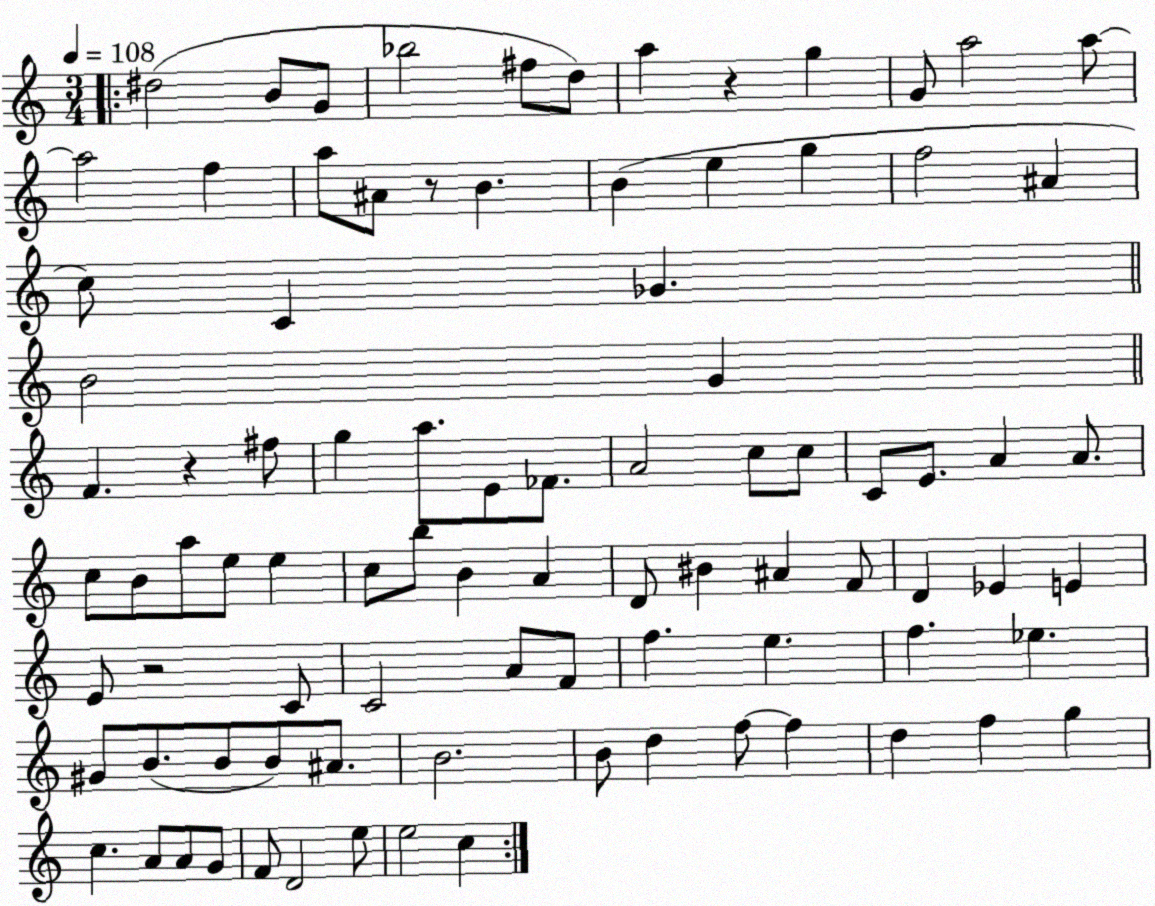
X:1
T:
M:3/4
L:1/8
Q:1/4=108
K:C
|: (^d4 B G | _b4 ^f d) | a2 z2 g2 | G a4 a- |
a4 f2 | a ^A z B3 | (B2 e2 g2 | f4 ^A2 |
c) C2 _G3 ||
K:C
B4 G2 ||
K:C
F3 z2 ^f | g2 a3/2 E _F3/2 | A4 c c | C E3/2 A2 A3/2 |
c B a e e2 | c b B2 A2 | D ^B2 ^A2 F | D2 _E2 =E2 |
E z4 C | C4 A F | f3 e3 | f3 _e3 |
^G (B3/2 B B) ^A3/2 | B6 | B d2 f- f2 | d2 f2 g2 |
c3 A A G | F D4 e | e4 c2 :|